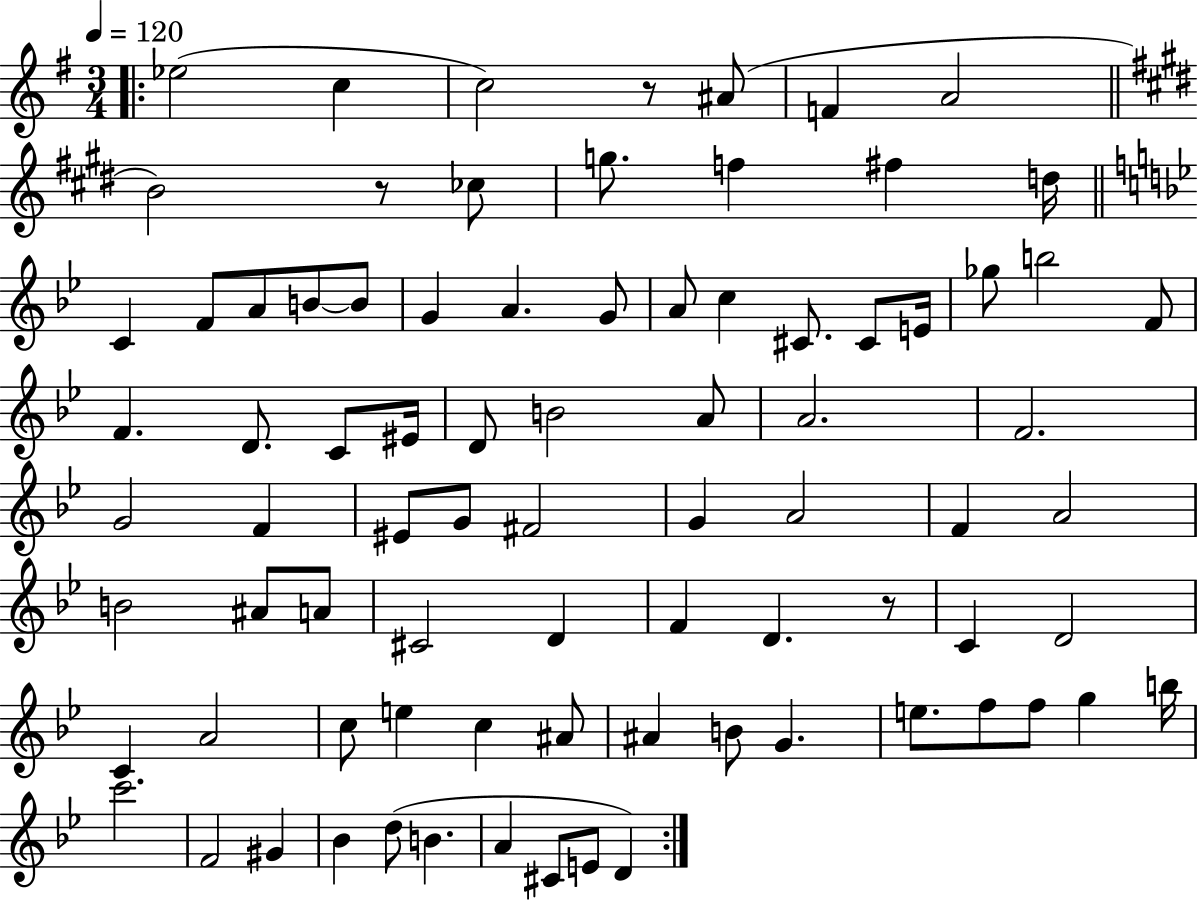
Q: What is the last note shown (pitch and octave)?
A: D4